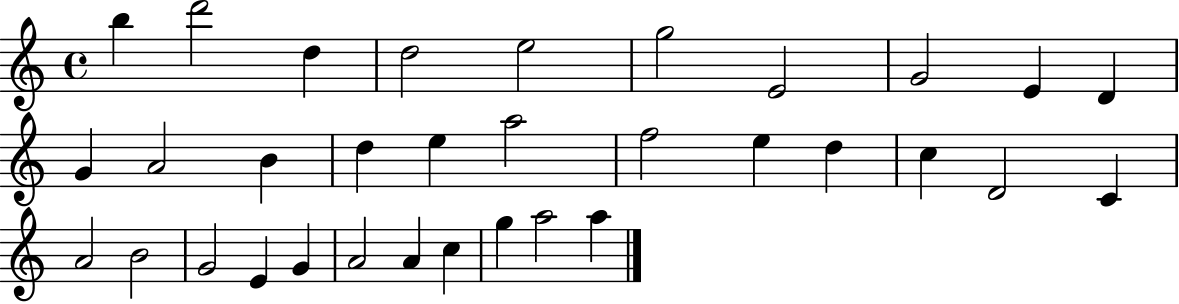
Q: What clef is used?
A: treble